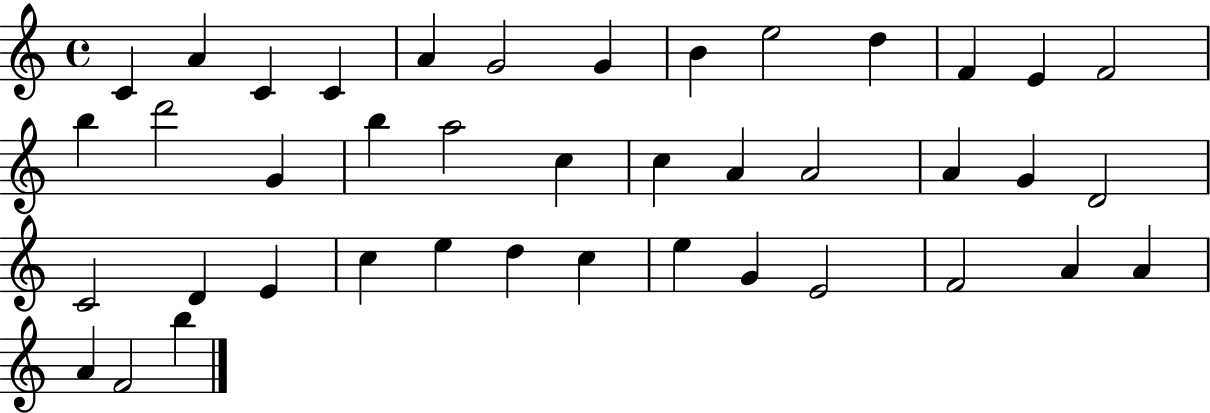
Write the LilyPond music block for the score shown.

{
  \clef treble
  \time 4/4
  \defaultTimeSignature
  \key c \major
  c'4 a'4 c'4 c'4 | a'4 g'2 g'4 | b'4 e''2 d''4 | f'4 e'4 f'2 | \break b''4 d'''2 g'4 | b''4 a''2 c''4 | c''4 a'4 a'2 | a'4 g'4 d'2 | \break c'2 d'4 e'4 | c''4 e''4 d''4 c''4 | e''4 g'4 e'2 | f'2 a'4 a'4 | \break a'4 f'2 b''4 | \bar "|."
}